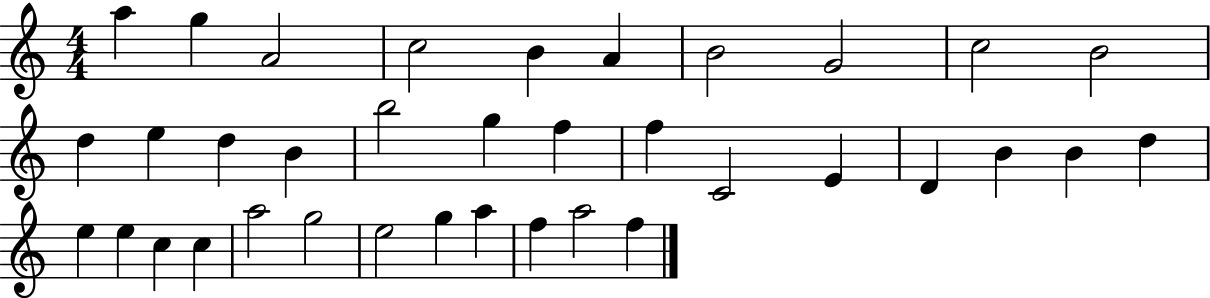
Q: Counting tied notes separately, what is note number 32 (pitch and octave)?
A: G5